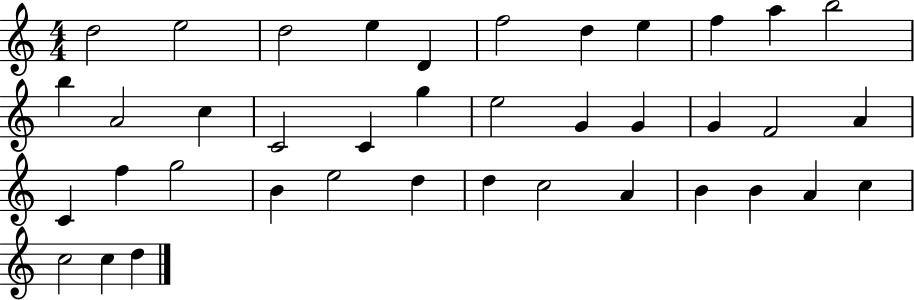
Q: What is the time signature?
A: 4/4